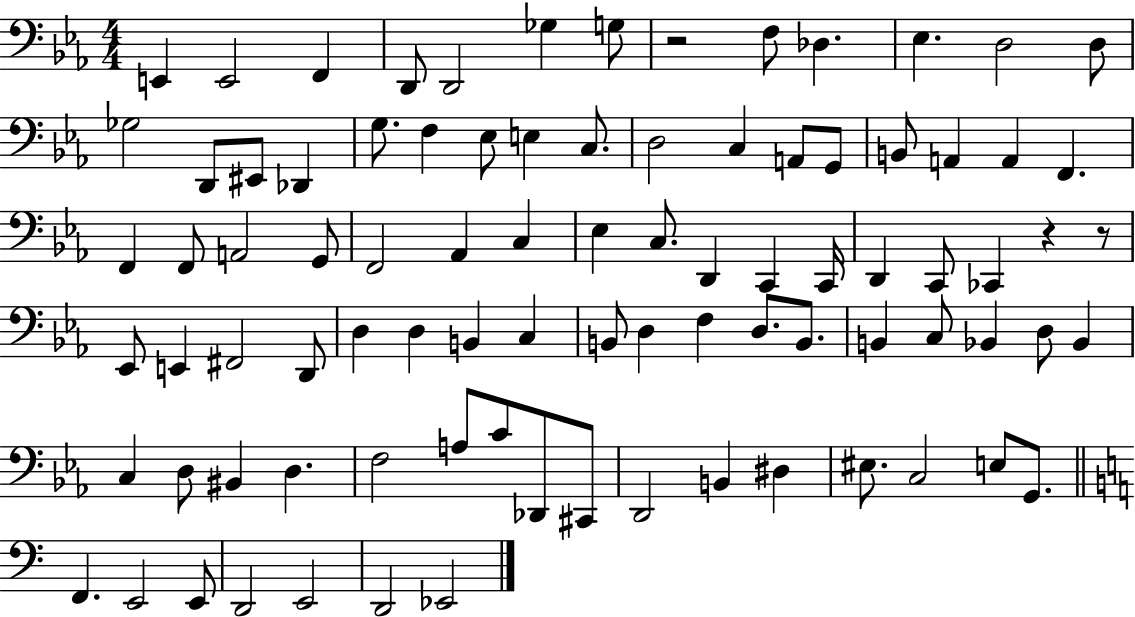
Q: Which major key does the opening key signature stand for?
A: Eb major